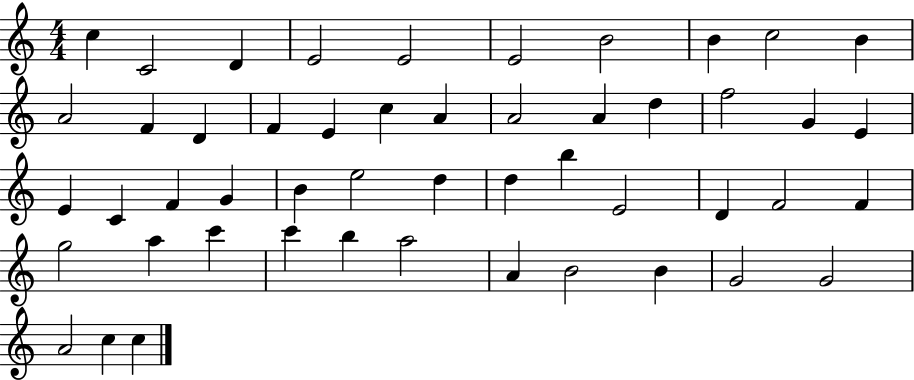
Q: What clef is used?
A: treble